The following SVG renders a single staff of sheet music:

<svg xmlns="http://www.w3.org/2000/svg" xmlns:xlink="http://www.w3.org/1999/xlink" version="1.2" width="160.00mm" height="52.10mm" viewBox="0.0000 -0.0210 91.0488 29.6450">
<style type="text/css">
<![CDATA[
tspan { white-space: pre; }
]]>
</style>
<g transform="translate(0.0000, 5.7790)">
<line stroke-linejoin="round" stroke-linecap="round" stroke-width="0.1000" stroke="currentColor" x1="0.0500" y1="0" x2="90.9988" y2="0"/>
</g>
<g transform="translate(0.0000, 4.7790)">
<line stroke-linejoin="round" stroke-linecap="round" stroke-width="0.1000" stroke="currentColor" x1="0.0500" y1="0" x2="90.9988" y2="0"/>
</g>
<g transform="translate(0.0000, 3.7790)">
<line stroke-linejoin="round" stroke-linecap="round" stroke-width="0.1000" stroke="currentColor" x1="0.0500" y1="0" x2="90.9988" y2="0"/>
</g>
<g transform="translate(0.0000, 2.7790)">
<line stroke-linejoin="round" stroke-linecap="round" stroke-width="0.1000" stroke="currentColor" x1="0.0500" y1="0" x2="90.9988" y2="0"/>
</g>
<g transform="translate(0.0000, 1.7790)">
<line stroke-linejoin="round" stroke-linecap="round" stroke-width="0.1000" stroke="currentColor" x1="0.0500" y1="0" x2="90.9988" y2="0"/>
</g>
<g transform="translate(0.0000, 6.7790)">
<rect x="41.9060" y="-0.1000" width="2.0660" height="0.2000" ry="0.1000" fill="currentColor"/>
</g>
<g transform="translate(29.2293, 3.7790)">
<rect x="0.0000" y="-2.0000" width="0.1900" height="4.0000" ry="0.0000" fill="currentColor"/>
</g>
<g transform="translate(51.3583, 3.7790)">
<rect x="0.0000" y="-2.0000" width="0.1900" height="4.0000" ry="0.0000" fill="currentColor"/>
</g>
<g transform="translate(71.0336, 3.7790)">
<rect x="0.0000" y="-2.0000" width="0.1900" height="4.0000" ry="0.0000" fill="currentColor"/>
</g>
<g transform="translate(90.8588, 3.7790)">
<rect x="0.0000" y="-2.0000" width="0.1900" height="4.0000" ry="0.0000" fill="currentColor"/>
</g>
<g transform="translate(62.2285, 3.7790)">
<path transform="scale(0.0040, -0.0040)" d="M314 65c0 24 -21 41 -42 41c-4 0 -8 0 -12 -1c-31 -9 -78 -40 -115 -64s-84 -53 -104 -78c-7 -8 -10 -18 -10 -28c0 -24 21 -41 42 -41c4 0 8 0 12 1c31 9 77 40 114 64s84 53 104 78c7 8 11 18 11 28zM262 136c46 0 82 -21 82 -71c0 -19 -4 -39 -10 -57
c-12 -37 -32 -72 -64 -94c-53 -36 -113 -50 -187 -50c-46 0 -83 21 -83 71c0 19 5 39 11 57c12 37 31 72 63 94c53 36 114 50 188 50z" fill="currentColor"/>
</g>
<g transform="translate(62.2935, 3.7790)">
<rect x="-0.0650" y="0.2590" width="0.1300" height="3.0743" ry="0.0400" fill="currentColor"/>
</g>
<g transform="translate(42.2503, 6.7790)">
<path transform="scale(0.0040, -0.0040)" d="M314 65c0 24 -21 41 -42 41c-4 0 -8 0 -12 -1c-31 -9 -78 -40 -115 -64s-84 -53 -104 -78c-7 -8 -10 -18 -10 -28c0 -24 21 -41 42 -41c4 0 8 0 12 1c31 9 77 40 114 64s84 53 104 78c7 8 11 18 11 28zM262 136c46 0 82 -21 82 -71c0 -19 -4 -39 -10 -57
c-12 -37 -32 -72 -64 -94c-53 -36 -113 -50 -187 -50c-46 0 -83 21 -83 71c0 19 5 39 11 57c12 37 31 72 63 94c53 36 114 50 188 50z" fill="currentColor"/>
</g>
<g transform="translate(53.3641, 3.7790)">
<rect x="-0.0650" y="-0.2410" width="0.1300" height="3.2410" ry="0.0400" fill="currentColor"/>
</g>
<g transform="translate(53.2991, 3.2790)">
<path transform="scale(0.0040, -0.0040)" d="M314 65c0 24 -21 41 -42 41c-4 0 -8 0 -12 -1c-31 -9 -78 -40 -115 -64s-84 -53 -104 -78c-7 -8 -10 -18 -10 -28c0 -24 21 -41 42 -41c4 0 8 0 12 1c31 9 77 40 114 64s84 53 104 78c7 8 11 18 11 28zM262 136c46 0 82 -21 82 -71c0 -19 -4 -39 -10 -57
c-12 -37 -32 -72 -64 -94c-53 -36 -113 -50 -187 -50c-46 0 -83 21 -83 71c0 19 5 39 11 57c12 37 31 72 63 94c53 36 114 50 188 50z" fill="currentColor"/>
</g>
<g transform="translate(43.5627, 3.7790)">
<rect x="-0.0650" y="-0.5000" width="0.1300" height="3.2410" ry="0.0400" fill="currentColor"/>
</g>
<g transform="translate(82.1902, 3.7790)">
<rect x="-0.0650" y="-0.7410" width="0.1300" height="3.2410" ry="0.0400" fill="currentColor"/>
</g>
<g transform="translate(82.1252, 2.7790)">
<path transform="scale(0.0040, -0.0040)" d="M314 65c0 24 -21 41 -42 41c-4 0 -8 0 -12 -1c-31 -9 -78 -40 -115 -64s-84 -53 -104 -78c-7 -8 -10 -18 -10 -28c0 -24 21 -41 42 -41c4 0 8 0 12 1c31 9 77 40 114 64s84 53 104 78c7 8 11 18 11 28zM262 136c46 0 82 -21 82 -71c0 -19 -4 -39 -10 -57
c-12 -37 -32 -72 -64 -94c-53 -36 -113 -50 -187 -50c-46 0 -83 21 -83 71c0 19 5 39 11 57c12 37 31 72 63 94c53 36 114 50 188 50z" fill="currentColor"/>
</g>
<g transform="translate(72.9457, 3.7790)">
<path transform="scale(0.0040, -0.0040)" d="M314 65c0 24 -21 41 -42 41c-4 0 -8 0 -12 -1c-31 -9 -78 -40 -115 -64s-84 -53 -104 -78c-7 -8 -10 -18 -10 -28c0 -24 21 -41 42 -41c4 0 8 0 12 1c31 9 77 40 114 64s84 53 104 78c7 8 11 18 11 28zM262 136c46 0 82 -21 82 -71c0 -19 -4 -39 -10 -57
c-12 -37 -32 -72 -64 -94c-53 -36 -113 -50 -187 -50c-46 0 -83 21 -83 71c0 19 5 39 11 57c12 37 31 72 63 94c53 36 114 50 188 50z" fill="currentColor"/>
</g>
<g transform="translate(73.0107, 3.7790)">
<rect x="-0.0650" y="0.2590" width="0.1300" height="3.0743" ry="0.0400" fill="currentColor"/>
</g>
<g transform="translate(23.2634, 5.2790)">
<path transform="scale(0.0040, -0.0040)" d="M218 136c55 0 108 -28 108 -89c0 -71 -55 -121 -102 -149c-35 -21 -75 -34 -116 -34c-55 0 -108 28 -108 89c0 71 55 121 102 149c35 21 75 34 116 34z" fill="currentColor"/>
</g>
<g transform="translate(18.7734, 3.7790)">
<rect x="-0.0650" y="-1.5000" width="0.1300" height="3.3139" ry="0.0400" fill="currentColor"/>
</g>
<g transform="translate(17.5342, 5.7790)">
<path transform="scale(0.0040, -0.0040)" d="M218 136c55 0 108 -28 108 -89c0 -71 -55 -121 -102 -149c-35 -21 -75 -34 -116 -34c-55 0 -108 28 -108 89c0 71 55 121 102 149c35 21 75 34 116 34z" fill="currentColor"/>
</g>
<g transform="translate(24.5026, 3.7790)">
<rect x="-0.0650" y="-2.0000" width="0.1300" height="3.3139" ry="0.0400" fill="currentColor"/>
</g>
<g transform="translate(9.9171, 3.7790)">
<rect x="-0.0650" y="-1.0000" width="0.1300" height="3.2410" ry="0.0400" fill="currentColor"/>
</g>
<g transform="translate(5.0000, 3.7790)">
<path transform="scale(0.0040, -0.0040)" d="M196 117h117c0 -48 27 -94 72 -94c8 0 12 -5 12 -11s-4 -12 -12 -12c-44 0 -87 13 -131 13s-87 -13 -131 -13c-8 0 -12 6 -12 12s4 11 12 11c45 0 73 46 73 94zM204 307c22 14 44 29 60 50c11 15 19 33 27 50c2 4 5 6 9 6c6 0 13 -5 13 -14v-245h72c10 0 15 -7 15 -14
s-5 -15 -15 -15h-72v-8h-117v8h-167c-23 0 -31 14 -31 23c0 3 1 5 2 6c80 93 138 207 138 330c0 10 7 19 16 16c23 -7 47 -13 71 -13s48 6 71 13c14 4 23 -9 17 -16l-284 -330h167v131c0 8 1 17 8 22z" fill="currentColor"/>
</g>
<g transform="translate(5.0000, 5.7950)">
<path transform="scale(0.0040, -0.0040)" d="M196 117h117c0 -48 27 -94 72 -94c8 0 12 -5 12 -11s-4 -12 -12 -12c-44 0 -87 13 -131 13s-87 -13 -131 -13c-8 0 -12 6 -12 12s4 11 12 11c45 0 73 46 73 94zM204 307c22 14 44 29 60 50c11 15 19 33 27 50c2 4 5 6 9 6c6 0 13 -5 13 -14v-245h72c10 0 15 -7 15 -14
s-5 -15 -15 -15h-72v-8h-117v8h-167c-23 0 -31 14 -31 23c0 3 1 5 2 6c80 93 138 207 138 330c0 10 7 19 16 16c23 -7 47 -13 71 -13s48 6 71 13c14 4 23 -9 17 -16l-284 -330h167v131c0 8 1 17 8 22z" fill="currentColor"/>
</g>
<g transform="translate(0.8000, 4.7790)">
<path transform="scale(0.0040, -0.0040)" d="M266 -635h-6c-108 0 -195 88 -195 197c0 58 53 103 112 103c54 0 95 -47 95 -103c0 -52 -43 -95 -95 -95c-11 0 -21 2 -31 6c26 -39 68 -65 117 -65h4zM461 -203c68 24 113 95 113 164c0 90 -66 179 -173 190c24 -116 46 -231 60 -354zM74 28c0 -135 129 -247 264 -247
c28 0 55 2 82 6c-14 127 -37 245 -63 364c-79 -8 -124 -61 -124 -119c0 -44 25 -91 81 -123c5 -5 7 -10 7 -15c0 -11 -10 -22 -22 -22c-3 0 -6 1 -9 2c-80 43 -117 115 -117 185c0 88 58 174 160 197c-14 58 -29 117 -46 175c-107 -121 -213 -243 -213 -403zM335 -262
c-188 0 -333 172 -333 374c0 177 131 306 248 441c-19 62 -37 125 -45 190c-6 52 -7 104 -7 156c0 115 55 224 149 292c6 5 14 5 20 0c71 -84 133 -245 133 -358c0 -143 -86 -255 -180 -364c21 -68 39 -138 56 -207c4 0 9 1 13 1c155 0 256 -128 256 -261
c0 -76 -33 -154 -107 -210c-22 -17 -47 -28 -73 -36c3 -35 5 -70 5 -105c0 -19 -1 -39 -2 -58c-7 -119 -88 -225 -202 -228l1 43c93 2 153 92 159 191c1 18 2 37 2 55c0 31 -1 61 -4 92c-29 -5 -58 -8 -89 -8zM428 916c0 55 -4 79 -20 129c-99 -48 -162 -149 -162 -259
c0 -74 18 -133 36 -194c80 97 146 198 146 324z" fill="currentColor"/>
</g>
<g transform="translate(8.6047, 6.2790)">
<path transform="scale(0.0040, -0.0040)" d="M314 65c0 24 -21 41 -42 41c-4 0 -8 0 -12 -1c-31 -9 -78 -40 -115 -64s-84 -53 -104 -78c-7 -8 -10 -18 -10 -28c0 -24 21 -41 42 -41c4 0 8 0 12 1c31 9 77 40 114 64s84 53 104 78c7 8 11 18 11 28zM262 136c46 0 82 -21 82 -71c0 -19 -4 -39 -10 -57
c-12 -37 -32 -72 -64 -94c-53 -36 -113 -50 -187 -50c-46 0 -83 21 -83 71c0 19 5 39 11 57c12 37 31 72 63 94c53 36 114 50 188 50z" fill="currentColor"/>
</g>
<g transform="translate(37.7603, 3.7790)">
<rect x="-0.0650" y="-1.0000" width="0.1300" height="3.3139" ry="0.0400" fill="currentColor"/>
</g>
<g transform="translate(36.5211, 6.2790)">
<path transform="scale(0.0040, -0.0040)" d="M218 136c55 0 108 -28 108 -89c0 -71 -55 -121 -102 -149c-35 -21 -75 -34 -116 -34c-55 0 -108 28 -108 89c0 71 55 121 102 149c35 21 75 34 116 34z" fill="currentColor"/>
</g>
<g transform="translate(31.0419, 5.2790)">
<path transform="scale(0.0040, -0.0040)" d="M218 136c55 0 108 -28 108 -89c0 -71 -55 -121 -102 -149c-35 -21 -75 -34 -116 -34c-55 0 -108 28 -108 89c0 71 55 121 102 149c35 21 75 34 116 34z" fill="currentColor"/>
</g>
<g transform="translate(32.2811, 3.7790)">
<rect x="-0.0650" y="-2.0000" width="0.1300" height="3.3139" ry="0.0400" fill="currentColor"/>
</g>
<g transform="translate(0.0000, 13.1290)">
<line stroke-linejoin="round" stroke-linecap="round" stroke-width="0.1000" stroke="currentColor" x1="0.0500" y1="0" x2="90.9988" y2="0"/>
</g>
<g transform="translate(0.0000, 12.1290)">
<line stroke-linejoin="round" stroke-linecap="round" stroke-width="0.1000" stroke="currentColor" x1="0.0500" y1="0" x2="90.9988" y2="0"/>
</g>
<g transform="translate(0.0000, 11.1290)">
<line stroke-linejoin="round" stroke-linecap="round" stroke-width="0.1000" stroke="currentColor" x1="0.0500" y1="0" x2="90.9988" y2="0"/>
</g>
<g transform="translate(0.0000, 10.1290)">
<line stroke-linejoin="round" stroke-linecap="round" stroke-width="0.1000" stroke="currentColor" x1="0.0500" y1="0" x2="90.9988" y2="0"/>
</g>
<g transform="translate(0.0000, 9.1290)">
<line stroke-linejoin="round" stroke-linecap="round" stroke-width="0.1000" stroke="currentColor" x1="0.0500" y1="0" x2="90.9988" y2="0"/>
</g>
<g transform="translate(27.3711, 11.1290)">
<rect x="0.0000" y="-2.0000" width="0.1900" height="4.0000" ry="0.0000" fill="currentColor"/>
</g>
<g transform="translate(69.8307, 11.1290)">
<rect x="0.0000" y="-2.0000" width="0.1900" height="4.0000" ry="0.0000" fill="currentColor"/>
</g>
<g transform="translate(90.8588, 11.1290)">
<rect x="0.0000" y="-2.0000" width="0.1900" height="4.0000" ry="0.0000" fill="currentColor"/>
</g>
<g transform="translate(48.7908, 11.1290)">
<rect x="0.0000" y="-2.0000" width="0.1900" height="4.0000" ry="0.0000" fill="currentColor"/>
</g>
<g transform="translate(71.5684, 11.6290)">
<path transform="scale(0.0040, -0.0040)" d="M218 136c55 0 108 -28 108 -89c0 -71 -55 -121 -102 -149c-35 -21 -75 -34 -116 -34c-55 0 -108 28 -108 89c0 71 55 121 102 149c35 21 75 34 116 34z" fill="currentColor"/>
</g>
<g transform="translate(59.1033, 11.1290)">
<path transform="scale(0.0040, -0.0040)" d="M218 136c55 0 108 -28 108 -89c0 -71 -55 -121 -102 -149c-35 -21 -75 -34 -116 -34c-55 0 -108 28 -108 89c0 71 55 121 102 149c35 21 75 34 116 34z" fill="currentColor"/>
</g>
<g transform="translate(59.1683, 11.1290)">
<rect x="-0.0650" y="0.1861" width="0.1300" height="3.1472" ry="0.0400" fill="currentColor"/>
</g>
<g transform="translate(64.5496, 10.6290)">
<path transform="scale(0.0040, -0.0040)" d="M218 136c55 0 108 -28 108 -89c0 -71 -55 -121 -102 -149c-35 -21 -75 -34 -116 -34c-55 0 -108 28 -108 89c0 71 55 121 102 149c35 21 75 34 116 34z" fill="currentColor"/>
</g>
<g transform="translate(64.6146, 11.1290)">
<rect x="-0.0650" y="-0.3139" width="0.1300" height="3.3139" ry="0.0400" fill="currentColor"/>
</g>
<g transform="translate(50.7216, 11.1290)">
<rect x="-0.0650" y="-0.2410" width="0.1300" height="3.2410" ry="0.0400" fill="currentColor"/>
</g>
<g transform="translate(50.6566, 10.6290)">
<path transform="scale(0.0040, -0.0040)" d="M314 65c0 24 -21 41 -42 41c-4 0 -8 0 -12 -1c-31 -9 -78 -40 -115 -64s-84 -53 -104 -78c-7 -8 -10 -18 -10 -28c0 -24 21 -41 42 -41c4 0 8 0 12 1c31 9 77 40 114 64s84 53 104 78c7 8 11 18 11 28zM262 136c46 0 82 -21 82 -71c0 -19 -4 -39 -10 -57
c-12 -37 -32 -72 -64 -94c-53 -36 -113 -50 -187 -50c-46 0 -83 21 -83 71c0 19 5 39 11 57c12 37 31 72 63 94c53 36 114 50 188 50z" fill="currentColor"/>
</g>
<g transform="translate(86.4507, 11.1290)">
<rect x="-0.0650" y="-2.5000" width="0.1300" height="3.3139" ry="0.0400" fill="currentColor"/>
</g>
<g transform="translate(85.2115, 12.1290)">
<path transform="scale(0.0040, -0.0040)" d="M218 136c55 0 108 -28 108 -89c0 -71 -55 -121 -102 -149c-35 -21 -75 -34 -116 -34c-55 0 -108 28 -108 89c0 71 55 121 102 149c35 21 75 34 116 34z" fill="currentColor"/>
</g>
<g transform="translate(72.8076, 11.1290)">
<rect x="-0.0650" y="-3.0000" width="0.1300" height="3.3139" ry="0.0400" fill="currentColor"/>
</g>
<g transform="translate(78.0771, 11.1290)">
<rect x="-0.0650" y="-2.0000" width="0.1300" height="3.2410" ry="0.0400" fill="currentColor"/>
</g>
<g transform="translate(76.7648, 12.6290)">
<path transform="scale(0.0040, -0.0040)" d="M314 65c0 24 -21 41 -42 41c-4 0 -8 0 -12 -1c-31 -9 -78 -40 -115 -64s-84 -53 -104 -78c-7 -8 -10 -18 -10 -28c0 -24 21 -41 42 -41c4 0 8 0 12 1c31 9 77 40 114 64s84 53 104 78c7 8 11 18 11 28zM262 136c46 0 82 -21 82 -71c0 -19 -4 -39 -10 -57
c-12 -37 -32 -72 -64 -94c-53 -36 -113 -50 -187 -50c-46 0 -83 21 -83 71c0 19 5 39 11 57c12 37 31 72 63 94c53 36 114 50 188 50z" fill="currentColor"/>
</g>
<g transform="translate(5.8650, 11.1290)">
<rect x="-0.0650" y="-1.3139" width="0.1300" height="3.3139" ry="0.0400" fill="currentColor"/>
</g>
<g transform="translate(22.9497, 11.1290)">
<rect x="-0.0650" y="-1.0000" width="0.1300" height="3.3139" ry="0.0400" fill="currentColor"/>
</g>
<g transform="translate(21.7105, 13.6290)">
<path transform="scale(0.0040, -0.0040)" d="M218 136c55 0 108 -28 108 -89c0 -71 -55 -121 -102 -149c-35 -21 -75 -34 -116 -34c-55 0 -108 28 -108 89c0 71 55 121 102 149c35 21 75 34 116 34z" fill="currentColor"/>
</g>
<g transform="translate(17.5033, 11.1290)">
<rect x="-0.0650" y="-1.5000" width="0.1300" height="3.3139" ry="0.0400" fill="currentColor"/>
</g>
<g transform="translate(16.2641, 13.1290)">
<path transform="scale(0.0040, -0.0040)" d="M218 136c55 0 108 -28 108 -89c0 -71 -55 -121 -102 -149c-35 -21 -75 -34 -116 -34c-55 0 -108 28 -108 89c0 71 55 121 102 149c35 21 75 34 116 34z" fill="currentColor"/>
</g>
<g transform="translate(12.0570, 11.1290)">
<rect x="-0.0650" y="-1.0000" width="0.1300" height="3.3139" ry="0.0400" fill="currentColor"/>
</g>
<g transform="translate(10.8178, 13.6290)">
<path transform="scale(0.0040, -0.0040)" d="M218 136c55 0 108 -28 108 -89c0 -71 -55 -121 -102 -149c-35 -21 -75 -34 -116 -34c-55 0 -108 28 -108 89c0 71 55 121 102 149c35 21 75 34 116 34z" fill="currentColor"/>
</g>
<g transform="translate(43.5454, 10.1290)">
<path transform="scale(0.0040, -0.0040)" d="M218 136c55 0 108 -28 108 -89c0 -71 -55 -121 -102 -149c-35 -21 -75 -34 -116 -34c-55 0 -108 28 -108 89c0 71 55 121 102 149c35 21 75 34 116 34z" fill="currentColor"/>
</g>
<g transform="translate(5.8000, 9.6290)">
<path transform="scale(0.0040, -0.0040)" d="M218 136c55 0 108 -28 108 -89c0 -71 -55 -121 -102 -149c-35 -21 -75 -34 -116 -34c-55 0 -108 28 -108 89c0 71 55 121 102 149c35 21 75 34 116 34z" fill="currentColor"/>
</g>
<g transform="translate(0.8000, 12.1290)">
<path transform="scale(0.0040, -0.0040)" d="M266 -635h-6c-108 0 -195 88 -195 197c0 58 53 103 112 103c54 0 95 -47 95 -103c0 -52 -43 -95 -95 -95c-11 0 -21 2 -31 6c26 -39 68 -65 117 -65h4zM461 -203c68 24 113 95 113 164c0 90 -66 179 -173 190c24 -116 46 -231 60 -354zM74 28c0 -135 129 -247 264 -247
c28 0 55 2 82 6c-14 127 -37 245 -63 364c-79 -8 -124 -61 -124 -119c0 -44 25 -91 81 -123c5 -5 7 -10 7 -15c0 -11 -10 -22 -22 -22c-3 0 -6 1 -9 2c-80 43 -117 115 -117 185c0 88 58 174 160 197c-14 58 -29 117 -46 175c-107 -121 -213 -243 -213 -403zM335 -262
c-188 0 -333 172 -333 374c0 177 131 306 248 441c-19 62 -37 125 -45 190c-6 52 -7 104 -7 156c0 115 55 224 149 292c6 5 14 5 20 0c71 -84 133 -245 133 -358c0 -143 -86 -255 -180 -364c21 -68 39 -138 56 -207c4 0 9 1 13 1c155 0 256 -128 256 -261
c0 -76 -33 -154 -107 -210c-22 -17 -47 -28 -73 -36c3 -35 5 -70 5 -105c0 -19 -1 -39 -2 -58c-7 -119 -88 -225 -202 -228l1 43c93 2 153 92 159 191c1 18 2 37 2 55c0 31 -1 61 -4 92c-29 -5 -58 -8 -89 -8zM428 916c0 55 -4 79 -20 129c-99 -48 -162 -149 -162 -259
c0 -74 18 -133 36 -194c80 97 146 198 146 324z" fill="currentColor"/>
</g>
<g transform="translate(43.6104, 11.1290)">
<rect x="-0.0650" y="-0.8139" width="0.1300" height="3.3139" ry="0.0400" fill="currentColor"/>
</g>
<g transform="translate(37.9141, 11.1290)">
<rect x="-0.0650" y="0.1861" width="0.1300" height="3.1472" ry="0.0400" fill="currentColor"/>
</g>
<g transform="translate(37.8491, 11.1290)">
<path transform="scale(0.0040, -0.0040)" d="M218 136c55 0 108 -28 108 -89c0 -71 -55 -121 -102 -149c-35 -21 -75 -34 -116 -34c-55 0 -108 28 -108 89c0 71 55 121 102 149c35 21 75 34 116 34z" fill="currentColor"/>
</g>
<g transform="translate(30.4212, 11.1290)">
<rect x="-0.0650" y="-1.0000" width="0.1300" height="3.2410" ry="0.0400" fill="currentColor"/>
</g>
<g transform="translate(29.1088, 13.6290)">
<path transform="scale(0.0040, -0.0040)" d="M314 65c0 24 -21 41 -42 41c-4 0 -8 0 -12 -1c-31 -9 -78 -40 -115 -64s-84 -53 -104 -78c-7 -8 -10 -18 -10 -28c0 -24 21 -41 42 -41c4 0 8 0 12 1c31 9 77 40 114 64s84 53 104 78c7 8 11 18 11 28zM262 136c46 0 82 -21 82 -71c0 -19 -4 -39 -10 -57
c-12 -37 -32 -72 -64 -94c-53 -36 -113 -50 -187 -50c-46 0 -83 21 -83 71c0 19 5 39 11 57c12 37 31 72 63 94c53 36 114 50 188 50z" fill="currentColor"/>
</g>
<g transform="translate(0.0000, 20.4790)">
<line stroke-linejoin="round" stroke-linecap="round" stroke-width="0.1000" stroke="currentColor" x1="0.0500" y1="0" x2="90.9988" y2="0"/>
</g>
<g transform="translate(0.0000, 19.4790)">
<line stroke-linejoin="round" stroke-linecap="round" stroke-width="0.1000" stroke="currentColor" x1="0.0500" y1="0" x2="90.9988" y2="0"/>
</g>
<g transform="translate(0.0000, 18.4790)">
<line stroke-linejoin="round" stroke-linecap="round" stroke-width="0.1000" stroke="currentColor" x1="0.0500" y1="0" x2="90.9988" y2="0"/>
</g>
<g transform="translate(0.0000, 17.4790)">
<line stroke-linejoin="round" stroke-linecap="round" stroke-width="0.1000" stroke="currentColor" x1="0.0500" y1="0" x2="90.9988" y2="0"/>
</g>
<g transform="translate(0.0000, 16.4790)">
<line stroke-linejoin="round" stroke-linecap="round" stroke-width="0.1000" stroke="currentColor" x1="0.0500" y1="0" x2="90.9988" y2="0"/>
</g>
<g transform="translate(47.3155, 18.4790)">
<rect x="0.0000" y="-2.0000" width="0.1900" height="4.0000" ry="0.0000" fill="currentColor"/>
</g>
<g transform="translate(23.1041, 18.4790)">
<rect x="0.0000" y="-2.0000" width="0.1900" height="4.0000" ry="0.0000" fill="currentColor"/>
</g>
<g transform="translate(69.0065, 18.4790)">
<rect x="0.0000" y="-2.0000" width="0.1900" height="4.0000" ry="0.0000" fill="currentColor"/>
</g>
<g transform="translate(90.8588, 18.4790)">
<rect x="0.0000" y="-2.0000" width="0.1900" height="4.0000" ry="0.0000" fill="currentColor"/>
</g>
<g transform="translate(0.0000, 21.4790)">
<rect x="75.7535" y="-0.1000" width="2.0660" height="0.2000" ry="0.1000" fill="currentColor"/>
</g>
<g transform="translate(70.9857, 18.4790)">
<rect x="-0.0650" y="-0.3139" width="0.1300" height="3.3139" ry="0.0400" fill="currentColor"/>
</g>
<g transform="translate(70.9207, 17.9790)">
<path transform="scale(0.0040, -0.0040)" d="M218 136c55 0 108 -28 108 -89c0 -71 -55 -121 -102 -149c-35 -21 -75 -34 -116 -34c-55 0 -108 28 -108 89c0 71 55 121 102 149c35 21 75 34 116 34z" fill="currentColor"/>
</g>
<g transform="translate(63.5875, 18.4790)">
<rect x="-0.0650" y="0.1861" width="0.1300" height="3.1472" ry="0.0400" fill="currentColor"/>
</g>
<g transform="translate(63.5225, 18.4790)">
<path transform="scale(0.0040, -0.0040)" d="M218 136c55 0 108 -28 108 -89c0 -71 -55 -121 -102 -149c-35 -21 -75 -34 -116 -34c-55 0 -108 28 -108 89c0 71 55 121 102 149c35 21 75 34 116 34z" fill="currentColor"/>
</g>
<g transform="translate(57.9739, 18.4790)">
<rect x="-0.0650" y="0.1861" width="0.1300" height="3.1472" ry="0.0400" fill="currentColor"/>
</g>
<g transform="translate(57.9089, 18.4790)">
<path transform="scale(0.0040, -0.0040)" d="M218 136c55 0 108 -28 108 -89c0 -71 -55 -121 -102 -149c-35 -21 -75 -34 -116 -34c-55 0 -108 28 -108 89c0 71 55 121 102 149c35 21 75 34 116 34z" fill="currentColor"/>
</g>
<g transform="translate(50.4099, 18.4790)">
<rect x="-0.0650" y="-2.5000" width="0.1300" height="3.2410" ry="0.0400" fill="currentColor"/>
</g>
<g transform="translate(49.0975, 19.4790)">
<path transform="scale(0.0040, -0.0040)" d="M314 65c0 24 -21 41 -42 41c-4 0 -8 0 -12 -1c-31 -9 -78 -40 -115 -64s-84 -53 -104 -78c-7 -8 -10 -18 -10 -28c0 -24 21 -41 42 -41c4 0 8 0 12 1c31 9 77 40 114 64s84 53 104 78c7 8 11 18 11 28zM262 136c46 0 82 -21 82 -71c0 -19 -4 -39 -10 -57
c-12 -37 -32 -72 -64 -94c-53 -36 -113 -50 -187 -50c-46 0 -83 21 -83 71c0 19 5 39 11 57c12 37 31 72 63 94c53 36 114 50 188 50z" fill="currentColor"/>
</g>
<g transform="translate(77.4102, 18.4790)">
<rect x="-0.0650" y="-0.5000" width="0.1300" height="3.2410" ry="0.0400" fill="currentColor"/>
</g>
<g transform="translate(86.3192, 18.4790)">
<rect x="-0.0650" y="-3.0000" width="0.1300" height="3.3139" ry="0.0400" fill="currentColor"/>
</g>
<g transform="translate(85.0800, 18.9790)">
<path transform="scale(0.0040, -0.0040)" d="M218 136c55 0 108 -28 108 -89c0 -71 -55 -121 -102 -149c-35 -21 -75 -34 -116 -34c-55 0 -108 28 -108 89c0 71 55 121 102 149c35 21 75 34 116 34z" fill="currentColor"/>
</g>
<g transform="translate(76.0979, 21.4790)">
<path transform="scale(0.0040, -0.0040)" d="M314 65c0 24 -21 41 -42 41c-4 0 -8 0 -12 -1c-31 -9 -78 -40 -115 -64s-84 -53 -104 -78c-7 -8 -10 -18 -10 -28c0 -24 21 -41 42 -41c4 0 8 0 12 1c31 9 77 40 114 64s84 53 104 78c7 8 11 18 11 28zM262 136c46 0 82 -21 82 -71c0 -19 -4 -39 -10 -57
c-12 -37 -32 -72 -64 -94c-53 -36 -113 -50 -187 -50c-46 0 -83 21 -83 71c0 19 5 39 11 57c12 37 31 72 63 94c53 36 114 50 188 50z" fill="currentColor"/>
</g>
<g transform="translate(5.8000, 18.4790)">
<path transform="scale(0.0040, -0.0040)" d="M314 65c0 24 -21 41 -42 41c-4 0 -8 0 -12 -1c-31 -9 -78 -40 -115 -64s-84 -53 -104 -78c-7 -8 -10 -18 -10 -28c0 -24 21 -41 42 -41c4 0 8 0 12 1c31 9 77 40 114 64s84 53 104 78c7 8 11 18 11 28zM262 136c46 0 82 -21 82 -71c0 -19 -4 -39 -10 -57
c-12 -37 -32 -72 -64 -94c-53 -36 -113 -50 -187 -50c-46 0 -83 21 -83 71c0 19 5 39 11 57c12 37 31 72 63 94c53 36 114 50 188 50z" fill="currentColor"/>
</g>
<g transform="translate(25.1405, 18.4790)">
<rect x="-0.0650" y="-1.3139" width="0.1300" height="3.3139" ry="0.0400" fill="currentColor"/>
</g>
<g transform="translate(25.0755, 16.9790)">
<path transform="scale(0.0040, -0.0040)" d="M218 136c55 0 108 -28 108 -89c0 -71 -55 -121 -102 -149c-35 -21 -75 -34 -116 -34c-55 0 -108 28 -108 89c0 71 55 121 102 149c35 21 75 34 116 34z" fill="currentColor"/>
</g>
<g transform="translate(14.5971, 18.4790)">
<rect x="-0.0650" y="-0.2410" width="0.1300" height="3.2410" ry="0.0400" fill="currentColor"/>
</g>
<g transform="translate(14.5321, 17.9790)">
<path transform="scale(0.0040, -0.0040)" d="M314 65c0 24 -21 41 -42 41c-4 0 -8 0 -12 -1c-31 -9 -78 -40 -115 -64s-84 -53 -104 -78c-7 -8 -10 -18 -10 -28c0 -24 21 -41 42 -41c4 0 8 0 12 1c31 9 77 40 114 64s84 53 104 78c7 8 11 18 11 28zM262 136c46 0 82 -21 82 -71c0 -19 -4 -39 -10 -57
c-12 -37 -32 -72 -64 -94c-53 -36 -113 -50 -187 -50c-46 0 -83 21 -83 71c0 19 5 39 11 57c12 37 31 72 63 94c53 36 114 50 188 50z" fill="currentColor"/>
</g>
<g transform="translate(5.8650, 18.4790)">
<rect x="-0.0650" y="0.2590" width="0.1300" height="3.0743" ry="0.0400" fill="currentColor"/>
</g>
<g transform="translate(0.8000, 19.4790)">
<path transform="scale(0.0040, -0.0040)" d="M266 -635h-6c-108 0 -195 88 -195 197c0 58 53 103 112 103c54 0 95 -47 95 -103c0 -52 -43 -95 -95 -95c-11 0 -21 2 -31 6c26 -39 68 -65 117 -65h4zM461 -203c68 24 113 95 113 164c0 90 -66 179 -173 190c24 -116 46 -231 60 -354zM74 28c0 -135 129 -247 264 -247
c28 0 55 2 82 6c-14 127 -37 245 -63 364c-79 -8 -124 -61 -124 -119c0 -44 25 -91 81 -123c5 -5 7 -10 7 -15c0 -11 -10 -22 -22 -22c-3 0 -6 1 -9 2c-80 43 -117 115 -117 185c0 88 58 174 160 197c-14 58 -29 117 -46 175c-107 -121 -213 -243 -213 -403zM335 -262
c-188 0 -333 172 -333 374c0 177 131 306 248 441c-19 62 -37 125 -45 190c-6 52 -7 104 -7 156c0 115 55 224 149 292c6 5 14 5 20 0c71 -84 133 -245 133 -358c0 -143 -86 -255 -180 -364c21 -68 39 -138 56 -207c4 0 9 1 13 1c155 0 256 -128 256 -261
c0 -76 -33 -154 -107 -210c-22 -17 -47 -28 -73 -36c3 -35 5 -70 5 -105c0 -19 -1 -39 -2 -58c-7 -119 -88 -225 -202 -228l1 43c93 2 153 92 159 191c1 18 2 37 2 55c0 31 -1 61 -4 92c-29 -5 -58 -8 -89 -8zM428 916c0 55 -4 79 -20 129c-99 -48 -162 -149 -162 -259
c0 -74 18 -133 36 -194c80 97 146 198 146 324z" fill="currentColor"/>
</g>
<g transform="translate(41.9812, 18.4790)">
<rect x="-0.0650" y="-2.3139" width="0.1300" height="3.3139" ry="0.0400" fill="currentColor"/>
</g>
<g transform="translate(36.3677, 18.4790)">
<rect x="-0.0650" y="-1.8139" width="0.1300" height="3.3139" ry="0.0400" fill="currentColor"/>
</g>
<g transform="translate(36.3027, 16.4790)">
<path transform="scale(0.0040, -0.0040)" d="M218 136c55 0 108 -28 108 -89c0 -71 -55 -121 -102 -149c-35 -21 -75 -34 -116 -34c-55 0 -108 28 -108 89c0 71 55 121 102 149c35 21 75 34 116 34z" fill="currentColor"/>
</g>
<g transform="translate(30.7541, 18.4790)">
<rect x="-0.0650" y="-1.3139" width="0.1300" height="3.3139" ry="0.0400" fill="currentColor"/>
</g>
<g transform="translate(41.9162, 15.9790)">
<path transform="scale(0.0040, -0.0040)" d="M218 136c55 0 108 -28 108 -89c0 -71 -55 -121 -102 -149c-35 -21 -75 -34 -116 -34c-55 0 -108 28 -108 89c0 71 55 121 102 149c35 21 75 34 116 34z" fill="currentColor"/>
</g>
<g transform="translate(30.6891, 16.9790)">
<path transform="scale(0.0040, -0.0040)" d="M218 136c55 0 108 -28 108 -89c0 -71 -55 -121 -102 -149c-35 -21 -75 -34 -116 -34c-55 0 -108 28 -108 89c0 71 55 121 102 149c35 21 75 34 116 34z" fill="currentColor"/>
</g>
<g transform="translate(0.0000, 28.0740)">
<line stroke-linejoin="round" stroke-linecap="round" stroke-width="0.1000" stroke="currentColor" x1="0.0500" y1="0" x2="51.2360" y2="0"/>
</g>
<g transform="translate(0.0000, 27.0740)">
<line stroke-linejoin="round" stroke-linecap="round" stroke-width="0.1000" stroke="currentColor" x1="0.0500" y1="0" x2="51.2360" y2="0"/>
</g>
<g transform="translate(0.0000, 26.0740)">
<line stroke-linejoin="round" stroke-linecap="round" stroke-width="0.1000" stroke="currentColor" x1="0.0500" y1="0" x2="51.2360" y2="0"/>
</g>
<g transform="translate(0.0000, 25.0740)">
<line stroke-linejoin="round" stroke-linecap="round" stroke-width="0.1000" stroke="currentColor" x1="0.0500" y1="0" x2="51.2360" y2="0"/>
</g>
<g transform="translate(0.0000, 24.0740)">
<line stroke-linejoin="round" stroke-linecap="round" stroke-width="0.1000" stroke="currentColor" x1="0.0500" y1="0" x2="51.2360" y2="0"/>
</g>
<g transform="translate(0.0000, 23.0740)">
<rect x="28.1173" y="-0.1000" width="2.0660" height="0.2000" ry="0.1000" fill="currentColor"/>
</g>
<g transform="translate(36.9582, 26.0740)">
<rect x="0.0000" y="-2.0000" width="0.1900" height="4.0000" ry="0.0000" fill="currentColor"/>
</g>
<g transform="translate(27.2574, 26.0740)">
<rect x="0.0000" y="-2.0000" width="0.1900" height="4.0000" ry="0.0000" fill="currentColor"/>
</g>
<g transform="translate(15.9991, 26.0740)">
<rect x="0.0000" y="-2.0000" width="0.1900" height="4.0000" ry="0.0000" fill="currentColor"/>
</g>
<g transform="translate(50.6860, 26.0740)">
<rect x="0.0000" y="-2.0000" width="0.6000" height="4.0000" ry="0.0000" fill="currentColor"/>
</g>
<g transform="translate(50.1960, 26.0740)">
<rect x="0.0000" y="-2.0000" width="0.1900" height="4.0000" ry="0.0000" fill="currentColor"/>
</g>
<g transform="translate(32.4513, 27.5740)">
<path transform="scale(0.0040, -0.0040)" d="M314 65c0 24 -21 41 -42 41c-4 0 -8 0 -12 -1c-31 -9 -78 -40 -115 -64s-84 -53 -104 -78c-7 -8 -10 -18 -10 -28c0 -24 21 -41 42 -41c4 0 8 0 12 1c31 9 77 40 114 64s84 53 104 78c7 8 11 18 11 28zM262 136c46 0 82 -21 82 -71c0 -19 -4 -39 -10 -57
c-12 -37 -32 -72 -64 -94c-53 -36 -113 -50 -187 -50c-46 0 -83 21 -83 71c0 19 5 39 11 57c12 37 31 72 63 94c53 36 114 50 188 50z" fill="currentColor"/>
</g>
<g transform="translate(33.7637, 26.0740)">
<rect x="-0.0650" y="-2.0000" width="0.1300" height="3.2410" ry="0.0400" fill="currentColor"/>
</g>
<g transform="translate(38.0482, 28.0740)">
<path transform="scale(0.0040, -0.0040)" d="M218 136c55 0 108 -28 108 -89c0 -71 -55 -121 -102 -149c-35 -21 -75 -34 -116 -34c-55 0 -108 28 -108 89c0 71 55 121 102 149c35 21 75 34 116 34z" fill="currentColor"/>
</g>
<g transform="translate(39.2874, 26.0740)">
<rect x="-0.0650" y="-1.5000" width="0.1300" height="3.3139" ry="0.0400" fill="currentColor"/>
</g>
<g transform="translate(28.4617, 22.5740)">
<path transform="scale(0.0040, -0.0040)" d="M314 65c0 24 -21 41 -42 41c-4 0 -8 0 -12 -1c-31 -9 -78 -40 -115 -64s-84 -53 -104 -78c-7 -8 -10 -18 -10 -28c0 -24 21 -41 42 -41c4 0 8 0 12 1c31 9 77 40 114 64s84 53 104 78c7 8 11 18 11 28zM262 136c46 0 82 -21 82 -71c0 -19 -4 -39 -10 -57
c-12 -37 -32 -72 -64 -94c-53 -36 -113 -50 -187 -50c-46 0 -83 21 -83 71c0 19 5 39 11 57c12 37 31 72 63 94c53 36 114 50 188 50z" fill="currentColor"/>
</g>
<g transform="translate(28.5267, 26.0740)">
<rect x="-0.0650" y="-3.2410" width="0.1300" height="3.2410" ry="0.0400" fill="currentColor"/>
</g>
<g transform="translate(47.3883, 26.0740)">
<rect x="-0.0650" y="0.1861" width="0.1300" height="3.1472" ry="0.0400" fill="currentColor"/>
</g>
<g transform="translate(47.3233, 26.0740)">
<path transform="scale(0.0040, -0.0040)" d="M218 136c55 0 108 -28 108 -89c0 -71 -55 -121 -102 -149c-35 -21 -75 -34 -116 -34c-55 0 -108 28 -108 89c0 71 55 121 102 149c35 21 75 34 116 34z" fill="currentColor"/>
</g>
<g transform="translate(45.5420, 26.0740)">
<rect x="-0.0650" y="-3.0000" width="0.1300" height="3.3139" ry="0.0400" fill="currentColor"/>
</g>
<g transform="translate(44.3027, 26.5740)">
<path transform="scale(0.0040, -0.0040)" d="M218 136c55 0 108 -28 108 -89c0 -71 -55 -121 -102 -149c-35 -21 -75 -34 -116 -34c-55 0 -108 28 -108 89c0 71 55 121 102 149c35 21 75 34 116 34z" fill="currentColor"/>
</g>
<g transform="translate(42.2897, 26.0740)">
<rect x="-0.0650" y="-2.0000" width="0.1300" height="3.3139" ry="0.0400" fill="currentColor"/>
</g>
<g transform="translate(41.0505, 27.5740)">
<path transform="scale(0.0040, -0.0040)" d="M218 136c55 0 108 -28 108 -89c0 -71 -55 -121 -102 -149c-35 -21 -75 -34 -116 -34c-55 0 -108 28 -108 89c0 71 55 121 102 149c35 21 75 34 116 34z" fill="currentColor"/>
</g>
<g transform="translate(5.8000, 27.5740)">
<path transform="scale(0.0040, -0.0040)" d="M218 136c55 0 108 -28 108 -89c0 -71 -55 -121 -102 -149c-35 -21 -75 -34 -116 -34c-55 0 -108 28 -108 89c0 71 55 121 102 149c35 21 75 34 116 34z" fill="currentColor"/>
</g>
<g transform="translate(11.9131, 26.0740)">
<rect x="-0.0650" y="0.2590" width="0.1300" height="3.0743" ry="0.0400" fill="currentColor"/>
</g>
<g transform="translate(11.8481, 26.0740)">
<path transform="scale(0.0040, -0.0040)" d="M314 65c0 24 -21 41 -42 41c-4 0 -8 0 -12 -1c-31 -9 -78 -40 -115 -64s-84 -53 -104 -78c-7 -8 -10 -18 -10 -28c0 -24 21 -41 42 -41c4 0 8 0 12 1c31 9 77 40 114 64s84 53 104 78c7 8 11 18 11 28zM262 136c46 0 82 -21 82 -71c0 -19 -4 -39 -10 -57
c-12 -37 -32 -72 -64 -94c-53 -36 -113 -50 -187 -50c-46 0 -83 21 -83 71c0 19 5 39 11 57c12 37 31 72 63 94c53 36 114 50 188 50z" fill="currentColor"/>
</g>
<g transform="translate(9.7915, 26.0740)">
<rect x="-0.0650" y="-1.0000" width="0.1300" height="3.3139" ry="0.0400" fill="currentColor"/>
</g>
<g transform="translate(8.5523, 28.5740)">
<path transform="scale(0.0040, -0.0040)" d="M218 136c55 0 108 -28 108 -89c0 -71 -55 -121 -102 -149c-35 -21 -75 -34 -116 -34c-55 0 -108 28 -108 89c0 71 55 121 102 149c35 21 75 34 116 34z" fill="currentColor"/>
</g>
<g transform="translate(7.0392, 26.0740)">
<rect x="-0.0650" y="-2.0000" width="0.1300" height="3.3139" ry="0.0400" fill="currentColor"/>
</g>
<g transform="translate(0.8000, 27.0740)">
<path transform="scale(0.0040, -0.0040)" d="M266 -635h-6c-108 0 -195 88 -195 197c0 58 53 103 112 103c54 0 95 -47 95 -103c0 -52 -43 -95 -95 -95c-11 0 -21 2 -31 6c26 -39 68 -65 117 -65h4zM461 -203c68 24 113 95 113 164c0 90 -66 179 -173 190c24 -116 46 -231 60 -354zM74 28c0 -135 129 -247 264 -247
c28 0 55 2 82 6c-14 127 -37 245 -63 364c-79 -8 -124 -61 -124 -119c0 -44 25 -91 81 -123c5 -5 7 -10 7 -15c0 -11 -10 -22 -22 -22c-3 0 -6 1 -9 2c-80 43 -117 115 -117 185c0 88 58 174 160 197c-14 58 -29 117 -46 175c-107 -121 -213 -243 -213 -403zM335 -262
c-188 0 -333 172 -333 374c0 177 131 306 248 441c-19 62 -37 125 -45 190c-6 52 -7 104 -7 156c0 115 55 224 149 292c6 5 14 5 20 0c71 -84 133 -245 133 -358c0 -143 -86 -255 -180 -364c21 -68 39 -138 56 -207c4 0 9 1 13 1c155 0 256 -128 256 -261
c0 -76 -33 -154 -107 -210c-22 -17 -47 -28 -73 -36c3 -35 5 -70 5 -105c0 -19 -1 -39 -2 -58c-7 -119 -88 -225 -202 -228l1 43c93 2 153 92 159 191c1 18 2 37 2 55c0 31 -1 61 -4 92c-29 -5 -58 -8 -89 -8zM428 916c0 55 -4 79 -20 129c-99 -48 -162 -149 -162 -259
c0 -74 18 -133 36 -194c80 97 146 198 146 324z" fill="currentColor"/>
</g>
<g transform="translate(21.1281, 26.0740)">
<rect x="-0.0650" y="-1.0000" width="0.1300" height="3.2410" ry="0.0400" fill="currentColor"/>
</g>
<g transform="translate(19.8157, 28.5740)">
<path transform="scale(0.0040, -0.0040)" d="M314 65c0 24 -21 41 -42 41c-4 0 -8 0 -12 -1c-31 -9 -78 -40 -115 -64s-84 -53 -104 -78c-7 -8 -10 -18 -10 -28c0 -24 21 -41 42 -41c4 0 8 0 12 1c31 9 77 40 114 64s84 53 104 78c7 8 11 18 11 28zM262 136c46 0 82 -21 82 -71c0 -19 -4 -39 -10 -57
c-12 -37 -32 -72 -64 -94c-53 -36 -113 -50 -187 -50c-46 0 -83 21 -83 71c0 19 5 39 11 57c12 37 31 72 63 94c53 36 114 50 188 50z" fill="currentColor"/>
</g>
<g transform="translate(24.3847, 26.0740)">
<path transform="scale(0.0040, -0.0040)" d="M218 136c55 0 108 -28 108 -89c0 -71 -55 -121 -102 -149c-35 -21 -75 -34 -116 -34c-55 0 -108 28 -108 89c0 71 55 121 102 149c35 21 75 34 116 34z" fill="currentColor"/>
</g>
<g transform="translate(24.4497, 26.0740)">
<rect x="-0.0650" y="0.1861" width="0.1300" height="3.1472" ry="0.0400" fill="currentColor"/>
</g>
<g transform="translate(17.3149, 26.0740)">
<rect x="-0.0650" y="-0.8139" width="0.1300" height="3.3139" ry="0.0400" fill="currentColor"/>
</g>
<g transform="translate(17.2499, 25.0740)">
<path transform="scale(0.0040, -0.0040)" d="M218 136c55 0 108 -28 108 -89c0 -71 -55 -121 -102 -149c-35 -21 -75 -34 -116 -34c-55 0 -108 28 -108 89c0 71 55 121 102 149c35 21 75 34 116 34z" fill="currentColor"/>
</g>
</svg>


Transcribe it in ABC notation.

X:1
T:
M:4/4
L:1/8
K:C
D4 E2 F2 | F2 D2 C4 | c4 B4 | B4 d4 |
e2 D2 E2 D2 | D4 B2 d2 | c4 B2 c2 | A2 F4 G2 |
B4 c4 | e2 e2 f2 g2 | G4 B2 B2 | c2 C4 A2 |
F2 D2 B4 | d2 D4 B2 | b4 F4 | E2 F2 A2 B2 |]